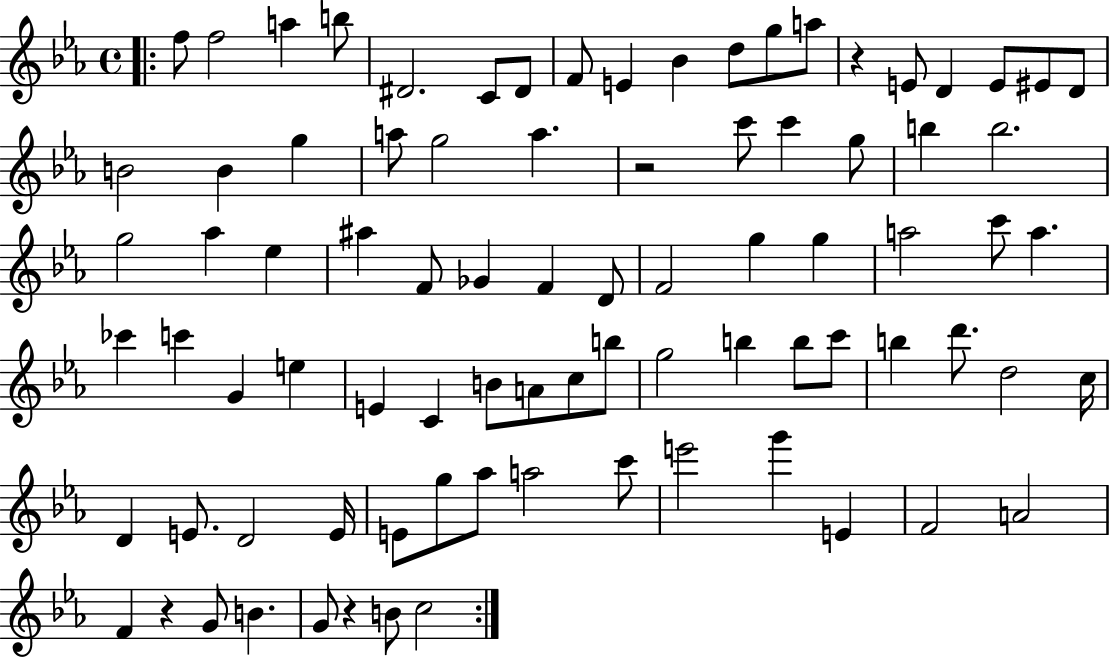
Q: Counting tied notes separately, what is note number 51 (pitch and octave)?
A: A4